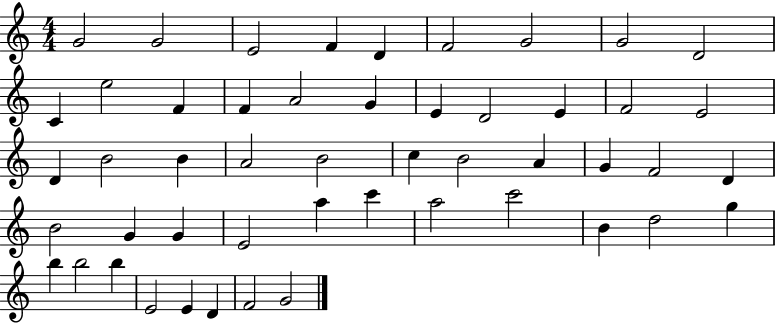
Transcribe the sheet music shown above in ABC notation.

X:1
T:
M:4/4
L:1/8
K:C
G4 G4 | E4 F2 D2 | F4 G4 | G4 D4 |
C2 e4 F2 | F2 A4 G2 | E2 D4 E2 | F4 E4 |
D2 B4 B2 | A4 B4 | c2 B4 A2 | G2 F4 D2 |
B4 G2 G2 | E4 a2 c'2 | a4 c'4 | B2 d4 g2 |
b2 b4 b2 | E4 E2 D2 | F4 G4 |]